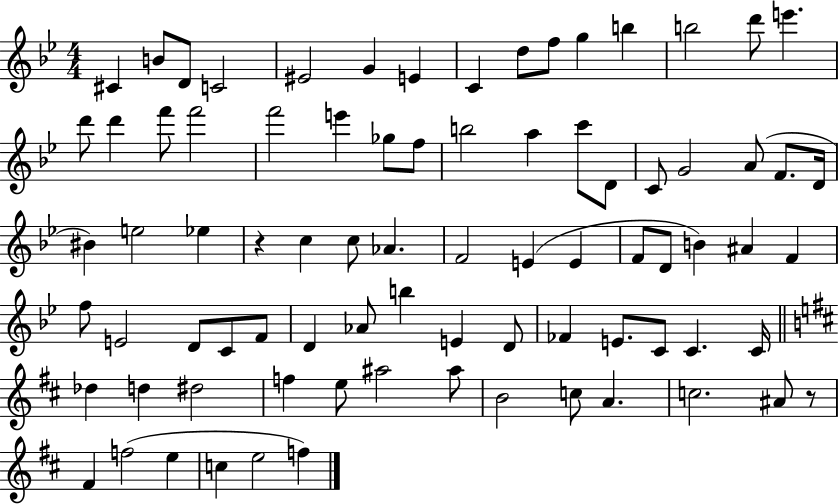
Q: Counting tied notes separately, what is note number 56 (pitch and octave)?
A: D4